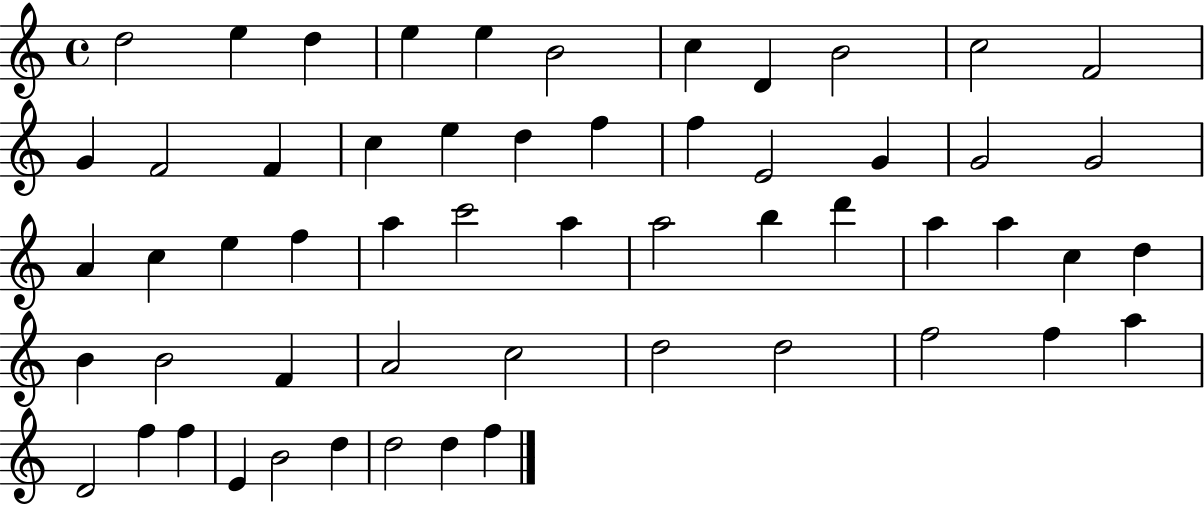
{
  \clef treble
  \time 4/4
  \defaultTimeSignature
  \key c \major
  d''2 e''4 d''4 | e''4 e''4 b'2 | c''4 d'4 b'2 | c''2 f'2 | \break g'4 f'2 f'4 | c''4 e''4 d''4 f''4 | f''4 e'2 g'4 | g'2 g'2 | \break a'4 c''4 e''4 f''4 | a''4 c'''2 a''4 | a''2 b''4 d'''4 | a''4 a''4 c''4 d''4 | \break b'4 b'2 f'4 | a'2 c''2 | d''2 d''2 | f''2 f''4 a''4 | \break d'2 f''4 f''4 | e'4 b'2 d''4 | d''2 d''4 f''4 | \bar "|."
}